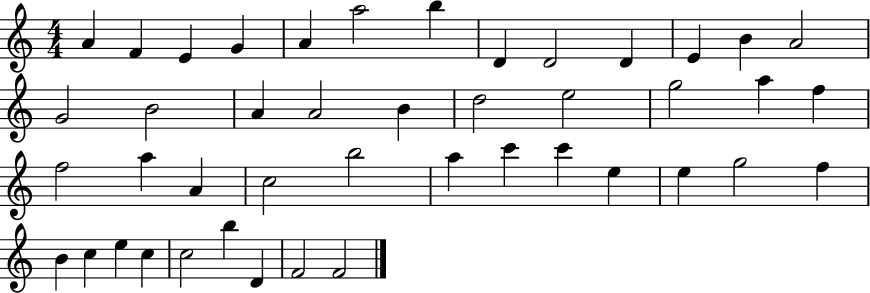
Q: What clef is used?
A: treble